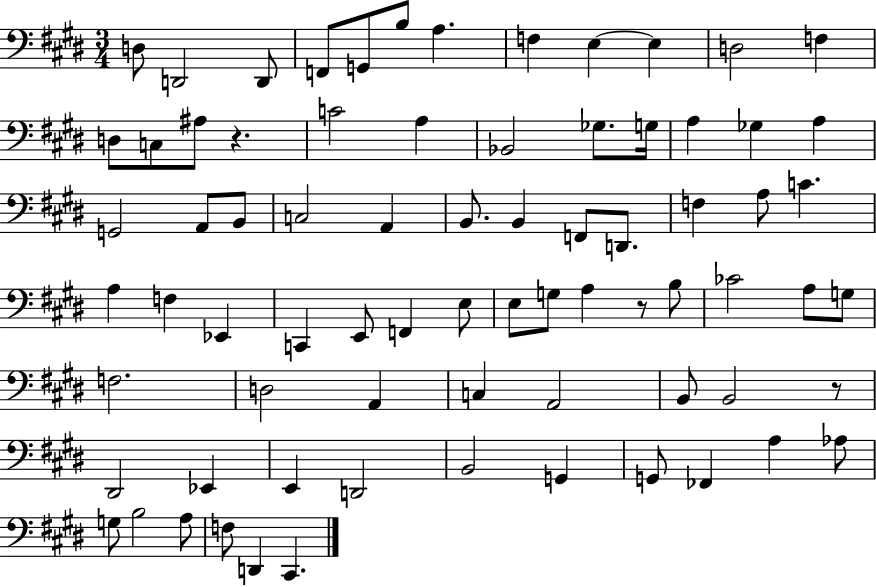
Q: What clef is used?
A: bass